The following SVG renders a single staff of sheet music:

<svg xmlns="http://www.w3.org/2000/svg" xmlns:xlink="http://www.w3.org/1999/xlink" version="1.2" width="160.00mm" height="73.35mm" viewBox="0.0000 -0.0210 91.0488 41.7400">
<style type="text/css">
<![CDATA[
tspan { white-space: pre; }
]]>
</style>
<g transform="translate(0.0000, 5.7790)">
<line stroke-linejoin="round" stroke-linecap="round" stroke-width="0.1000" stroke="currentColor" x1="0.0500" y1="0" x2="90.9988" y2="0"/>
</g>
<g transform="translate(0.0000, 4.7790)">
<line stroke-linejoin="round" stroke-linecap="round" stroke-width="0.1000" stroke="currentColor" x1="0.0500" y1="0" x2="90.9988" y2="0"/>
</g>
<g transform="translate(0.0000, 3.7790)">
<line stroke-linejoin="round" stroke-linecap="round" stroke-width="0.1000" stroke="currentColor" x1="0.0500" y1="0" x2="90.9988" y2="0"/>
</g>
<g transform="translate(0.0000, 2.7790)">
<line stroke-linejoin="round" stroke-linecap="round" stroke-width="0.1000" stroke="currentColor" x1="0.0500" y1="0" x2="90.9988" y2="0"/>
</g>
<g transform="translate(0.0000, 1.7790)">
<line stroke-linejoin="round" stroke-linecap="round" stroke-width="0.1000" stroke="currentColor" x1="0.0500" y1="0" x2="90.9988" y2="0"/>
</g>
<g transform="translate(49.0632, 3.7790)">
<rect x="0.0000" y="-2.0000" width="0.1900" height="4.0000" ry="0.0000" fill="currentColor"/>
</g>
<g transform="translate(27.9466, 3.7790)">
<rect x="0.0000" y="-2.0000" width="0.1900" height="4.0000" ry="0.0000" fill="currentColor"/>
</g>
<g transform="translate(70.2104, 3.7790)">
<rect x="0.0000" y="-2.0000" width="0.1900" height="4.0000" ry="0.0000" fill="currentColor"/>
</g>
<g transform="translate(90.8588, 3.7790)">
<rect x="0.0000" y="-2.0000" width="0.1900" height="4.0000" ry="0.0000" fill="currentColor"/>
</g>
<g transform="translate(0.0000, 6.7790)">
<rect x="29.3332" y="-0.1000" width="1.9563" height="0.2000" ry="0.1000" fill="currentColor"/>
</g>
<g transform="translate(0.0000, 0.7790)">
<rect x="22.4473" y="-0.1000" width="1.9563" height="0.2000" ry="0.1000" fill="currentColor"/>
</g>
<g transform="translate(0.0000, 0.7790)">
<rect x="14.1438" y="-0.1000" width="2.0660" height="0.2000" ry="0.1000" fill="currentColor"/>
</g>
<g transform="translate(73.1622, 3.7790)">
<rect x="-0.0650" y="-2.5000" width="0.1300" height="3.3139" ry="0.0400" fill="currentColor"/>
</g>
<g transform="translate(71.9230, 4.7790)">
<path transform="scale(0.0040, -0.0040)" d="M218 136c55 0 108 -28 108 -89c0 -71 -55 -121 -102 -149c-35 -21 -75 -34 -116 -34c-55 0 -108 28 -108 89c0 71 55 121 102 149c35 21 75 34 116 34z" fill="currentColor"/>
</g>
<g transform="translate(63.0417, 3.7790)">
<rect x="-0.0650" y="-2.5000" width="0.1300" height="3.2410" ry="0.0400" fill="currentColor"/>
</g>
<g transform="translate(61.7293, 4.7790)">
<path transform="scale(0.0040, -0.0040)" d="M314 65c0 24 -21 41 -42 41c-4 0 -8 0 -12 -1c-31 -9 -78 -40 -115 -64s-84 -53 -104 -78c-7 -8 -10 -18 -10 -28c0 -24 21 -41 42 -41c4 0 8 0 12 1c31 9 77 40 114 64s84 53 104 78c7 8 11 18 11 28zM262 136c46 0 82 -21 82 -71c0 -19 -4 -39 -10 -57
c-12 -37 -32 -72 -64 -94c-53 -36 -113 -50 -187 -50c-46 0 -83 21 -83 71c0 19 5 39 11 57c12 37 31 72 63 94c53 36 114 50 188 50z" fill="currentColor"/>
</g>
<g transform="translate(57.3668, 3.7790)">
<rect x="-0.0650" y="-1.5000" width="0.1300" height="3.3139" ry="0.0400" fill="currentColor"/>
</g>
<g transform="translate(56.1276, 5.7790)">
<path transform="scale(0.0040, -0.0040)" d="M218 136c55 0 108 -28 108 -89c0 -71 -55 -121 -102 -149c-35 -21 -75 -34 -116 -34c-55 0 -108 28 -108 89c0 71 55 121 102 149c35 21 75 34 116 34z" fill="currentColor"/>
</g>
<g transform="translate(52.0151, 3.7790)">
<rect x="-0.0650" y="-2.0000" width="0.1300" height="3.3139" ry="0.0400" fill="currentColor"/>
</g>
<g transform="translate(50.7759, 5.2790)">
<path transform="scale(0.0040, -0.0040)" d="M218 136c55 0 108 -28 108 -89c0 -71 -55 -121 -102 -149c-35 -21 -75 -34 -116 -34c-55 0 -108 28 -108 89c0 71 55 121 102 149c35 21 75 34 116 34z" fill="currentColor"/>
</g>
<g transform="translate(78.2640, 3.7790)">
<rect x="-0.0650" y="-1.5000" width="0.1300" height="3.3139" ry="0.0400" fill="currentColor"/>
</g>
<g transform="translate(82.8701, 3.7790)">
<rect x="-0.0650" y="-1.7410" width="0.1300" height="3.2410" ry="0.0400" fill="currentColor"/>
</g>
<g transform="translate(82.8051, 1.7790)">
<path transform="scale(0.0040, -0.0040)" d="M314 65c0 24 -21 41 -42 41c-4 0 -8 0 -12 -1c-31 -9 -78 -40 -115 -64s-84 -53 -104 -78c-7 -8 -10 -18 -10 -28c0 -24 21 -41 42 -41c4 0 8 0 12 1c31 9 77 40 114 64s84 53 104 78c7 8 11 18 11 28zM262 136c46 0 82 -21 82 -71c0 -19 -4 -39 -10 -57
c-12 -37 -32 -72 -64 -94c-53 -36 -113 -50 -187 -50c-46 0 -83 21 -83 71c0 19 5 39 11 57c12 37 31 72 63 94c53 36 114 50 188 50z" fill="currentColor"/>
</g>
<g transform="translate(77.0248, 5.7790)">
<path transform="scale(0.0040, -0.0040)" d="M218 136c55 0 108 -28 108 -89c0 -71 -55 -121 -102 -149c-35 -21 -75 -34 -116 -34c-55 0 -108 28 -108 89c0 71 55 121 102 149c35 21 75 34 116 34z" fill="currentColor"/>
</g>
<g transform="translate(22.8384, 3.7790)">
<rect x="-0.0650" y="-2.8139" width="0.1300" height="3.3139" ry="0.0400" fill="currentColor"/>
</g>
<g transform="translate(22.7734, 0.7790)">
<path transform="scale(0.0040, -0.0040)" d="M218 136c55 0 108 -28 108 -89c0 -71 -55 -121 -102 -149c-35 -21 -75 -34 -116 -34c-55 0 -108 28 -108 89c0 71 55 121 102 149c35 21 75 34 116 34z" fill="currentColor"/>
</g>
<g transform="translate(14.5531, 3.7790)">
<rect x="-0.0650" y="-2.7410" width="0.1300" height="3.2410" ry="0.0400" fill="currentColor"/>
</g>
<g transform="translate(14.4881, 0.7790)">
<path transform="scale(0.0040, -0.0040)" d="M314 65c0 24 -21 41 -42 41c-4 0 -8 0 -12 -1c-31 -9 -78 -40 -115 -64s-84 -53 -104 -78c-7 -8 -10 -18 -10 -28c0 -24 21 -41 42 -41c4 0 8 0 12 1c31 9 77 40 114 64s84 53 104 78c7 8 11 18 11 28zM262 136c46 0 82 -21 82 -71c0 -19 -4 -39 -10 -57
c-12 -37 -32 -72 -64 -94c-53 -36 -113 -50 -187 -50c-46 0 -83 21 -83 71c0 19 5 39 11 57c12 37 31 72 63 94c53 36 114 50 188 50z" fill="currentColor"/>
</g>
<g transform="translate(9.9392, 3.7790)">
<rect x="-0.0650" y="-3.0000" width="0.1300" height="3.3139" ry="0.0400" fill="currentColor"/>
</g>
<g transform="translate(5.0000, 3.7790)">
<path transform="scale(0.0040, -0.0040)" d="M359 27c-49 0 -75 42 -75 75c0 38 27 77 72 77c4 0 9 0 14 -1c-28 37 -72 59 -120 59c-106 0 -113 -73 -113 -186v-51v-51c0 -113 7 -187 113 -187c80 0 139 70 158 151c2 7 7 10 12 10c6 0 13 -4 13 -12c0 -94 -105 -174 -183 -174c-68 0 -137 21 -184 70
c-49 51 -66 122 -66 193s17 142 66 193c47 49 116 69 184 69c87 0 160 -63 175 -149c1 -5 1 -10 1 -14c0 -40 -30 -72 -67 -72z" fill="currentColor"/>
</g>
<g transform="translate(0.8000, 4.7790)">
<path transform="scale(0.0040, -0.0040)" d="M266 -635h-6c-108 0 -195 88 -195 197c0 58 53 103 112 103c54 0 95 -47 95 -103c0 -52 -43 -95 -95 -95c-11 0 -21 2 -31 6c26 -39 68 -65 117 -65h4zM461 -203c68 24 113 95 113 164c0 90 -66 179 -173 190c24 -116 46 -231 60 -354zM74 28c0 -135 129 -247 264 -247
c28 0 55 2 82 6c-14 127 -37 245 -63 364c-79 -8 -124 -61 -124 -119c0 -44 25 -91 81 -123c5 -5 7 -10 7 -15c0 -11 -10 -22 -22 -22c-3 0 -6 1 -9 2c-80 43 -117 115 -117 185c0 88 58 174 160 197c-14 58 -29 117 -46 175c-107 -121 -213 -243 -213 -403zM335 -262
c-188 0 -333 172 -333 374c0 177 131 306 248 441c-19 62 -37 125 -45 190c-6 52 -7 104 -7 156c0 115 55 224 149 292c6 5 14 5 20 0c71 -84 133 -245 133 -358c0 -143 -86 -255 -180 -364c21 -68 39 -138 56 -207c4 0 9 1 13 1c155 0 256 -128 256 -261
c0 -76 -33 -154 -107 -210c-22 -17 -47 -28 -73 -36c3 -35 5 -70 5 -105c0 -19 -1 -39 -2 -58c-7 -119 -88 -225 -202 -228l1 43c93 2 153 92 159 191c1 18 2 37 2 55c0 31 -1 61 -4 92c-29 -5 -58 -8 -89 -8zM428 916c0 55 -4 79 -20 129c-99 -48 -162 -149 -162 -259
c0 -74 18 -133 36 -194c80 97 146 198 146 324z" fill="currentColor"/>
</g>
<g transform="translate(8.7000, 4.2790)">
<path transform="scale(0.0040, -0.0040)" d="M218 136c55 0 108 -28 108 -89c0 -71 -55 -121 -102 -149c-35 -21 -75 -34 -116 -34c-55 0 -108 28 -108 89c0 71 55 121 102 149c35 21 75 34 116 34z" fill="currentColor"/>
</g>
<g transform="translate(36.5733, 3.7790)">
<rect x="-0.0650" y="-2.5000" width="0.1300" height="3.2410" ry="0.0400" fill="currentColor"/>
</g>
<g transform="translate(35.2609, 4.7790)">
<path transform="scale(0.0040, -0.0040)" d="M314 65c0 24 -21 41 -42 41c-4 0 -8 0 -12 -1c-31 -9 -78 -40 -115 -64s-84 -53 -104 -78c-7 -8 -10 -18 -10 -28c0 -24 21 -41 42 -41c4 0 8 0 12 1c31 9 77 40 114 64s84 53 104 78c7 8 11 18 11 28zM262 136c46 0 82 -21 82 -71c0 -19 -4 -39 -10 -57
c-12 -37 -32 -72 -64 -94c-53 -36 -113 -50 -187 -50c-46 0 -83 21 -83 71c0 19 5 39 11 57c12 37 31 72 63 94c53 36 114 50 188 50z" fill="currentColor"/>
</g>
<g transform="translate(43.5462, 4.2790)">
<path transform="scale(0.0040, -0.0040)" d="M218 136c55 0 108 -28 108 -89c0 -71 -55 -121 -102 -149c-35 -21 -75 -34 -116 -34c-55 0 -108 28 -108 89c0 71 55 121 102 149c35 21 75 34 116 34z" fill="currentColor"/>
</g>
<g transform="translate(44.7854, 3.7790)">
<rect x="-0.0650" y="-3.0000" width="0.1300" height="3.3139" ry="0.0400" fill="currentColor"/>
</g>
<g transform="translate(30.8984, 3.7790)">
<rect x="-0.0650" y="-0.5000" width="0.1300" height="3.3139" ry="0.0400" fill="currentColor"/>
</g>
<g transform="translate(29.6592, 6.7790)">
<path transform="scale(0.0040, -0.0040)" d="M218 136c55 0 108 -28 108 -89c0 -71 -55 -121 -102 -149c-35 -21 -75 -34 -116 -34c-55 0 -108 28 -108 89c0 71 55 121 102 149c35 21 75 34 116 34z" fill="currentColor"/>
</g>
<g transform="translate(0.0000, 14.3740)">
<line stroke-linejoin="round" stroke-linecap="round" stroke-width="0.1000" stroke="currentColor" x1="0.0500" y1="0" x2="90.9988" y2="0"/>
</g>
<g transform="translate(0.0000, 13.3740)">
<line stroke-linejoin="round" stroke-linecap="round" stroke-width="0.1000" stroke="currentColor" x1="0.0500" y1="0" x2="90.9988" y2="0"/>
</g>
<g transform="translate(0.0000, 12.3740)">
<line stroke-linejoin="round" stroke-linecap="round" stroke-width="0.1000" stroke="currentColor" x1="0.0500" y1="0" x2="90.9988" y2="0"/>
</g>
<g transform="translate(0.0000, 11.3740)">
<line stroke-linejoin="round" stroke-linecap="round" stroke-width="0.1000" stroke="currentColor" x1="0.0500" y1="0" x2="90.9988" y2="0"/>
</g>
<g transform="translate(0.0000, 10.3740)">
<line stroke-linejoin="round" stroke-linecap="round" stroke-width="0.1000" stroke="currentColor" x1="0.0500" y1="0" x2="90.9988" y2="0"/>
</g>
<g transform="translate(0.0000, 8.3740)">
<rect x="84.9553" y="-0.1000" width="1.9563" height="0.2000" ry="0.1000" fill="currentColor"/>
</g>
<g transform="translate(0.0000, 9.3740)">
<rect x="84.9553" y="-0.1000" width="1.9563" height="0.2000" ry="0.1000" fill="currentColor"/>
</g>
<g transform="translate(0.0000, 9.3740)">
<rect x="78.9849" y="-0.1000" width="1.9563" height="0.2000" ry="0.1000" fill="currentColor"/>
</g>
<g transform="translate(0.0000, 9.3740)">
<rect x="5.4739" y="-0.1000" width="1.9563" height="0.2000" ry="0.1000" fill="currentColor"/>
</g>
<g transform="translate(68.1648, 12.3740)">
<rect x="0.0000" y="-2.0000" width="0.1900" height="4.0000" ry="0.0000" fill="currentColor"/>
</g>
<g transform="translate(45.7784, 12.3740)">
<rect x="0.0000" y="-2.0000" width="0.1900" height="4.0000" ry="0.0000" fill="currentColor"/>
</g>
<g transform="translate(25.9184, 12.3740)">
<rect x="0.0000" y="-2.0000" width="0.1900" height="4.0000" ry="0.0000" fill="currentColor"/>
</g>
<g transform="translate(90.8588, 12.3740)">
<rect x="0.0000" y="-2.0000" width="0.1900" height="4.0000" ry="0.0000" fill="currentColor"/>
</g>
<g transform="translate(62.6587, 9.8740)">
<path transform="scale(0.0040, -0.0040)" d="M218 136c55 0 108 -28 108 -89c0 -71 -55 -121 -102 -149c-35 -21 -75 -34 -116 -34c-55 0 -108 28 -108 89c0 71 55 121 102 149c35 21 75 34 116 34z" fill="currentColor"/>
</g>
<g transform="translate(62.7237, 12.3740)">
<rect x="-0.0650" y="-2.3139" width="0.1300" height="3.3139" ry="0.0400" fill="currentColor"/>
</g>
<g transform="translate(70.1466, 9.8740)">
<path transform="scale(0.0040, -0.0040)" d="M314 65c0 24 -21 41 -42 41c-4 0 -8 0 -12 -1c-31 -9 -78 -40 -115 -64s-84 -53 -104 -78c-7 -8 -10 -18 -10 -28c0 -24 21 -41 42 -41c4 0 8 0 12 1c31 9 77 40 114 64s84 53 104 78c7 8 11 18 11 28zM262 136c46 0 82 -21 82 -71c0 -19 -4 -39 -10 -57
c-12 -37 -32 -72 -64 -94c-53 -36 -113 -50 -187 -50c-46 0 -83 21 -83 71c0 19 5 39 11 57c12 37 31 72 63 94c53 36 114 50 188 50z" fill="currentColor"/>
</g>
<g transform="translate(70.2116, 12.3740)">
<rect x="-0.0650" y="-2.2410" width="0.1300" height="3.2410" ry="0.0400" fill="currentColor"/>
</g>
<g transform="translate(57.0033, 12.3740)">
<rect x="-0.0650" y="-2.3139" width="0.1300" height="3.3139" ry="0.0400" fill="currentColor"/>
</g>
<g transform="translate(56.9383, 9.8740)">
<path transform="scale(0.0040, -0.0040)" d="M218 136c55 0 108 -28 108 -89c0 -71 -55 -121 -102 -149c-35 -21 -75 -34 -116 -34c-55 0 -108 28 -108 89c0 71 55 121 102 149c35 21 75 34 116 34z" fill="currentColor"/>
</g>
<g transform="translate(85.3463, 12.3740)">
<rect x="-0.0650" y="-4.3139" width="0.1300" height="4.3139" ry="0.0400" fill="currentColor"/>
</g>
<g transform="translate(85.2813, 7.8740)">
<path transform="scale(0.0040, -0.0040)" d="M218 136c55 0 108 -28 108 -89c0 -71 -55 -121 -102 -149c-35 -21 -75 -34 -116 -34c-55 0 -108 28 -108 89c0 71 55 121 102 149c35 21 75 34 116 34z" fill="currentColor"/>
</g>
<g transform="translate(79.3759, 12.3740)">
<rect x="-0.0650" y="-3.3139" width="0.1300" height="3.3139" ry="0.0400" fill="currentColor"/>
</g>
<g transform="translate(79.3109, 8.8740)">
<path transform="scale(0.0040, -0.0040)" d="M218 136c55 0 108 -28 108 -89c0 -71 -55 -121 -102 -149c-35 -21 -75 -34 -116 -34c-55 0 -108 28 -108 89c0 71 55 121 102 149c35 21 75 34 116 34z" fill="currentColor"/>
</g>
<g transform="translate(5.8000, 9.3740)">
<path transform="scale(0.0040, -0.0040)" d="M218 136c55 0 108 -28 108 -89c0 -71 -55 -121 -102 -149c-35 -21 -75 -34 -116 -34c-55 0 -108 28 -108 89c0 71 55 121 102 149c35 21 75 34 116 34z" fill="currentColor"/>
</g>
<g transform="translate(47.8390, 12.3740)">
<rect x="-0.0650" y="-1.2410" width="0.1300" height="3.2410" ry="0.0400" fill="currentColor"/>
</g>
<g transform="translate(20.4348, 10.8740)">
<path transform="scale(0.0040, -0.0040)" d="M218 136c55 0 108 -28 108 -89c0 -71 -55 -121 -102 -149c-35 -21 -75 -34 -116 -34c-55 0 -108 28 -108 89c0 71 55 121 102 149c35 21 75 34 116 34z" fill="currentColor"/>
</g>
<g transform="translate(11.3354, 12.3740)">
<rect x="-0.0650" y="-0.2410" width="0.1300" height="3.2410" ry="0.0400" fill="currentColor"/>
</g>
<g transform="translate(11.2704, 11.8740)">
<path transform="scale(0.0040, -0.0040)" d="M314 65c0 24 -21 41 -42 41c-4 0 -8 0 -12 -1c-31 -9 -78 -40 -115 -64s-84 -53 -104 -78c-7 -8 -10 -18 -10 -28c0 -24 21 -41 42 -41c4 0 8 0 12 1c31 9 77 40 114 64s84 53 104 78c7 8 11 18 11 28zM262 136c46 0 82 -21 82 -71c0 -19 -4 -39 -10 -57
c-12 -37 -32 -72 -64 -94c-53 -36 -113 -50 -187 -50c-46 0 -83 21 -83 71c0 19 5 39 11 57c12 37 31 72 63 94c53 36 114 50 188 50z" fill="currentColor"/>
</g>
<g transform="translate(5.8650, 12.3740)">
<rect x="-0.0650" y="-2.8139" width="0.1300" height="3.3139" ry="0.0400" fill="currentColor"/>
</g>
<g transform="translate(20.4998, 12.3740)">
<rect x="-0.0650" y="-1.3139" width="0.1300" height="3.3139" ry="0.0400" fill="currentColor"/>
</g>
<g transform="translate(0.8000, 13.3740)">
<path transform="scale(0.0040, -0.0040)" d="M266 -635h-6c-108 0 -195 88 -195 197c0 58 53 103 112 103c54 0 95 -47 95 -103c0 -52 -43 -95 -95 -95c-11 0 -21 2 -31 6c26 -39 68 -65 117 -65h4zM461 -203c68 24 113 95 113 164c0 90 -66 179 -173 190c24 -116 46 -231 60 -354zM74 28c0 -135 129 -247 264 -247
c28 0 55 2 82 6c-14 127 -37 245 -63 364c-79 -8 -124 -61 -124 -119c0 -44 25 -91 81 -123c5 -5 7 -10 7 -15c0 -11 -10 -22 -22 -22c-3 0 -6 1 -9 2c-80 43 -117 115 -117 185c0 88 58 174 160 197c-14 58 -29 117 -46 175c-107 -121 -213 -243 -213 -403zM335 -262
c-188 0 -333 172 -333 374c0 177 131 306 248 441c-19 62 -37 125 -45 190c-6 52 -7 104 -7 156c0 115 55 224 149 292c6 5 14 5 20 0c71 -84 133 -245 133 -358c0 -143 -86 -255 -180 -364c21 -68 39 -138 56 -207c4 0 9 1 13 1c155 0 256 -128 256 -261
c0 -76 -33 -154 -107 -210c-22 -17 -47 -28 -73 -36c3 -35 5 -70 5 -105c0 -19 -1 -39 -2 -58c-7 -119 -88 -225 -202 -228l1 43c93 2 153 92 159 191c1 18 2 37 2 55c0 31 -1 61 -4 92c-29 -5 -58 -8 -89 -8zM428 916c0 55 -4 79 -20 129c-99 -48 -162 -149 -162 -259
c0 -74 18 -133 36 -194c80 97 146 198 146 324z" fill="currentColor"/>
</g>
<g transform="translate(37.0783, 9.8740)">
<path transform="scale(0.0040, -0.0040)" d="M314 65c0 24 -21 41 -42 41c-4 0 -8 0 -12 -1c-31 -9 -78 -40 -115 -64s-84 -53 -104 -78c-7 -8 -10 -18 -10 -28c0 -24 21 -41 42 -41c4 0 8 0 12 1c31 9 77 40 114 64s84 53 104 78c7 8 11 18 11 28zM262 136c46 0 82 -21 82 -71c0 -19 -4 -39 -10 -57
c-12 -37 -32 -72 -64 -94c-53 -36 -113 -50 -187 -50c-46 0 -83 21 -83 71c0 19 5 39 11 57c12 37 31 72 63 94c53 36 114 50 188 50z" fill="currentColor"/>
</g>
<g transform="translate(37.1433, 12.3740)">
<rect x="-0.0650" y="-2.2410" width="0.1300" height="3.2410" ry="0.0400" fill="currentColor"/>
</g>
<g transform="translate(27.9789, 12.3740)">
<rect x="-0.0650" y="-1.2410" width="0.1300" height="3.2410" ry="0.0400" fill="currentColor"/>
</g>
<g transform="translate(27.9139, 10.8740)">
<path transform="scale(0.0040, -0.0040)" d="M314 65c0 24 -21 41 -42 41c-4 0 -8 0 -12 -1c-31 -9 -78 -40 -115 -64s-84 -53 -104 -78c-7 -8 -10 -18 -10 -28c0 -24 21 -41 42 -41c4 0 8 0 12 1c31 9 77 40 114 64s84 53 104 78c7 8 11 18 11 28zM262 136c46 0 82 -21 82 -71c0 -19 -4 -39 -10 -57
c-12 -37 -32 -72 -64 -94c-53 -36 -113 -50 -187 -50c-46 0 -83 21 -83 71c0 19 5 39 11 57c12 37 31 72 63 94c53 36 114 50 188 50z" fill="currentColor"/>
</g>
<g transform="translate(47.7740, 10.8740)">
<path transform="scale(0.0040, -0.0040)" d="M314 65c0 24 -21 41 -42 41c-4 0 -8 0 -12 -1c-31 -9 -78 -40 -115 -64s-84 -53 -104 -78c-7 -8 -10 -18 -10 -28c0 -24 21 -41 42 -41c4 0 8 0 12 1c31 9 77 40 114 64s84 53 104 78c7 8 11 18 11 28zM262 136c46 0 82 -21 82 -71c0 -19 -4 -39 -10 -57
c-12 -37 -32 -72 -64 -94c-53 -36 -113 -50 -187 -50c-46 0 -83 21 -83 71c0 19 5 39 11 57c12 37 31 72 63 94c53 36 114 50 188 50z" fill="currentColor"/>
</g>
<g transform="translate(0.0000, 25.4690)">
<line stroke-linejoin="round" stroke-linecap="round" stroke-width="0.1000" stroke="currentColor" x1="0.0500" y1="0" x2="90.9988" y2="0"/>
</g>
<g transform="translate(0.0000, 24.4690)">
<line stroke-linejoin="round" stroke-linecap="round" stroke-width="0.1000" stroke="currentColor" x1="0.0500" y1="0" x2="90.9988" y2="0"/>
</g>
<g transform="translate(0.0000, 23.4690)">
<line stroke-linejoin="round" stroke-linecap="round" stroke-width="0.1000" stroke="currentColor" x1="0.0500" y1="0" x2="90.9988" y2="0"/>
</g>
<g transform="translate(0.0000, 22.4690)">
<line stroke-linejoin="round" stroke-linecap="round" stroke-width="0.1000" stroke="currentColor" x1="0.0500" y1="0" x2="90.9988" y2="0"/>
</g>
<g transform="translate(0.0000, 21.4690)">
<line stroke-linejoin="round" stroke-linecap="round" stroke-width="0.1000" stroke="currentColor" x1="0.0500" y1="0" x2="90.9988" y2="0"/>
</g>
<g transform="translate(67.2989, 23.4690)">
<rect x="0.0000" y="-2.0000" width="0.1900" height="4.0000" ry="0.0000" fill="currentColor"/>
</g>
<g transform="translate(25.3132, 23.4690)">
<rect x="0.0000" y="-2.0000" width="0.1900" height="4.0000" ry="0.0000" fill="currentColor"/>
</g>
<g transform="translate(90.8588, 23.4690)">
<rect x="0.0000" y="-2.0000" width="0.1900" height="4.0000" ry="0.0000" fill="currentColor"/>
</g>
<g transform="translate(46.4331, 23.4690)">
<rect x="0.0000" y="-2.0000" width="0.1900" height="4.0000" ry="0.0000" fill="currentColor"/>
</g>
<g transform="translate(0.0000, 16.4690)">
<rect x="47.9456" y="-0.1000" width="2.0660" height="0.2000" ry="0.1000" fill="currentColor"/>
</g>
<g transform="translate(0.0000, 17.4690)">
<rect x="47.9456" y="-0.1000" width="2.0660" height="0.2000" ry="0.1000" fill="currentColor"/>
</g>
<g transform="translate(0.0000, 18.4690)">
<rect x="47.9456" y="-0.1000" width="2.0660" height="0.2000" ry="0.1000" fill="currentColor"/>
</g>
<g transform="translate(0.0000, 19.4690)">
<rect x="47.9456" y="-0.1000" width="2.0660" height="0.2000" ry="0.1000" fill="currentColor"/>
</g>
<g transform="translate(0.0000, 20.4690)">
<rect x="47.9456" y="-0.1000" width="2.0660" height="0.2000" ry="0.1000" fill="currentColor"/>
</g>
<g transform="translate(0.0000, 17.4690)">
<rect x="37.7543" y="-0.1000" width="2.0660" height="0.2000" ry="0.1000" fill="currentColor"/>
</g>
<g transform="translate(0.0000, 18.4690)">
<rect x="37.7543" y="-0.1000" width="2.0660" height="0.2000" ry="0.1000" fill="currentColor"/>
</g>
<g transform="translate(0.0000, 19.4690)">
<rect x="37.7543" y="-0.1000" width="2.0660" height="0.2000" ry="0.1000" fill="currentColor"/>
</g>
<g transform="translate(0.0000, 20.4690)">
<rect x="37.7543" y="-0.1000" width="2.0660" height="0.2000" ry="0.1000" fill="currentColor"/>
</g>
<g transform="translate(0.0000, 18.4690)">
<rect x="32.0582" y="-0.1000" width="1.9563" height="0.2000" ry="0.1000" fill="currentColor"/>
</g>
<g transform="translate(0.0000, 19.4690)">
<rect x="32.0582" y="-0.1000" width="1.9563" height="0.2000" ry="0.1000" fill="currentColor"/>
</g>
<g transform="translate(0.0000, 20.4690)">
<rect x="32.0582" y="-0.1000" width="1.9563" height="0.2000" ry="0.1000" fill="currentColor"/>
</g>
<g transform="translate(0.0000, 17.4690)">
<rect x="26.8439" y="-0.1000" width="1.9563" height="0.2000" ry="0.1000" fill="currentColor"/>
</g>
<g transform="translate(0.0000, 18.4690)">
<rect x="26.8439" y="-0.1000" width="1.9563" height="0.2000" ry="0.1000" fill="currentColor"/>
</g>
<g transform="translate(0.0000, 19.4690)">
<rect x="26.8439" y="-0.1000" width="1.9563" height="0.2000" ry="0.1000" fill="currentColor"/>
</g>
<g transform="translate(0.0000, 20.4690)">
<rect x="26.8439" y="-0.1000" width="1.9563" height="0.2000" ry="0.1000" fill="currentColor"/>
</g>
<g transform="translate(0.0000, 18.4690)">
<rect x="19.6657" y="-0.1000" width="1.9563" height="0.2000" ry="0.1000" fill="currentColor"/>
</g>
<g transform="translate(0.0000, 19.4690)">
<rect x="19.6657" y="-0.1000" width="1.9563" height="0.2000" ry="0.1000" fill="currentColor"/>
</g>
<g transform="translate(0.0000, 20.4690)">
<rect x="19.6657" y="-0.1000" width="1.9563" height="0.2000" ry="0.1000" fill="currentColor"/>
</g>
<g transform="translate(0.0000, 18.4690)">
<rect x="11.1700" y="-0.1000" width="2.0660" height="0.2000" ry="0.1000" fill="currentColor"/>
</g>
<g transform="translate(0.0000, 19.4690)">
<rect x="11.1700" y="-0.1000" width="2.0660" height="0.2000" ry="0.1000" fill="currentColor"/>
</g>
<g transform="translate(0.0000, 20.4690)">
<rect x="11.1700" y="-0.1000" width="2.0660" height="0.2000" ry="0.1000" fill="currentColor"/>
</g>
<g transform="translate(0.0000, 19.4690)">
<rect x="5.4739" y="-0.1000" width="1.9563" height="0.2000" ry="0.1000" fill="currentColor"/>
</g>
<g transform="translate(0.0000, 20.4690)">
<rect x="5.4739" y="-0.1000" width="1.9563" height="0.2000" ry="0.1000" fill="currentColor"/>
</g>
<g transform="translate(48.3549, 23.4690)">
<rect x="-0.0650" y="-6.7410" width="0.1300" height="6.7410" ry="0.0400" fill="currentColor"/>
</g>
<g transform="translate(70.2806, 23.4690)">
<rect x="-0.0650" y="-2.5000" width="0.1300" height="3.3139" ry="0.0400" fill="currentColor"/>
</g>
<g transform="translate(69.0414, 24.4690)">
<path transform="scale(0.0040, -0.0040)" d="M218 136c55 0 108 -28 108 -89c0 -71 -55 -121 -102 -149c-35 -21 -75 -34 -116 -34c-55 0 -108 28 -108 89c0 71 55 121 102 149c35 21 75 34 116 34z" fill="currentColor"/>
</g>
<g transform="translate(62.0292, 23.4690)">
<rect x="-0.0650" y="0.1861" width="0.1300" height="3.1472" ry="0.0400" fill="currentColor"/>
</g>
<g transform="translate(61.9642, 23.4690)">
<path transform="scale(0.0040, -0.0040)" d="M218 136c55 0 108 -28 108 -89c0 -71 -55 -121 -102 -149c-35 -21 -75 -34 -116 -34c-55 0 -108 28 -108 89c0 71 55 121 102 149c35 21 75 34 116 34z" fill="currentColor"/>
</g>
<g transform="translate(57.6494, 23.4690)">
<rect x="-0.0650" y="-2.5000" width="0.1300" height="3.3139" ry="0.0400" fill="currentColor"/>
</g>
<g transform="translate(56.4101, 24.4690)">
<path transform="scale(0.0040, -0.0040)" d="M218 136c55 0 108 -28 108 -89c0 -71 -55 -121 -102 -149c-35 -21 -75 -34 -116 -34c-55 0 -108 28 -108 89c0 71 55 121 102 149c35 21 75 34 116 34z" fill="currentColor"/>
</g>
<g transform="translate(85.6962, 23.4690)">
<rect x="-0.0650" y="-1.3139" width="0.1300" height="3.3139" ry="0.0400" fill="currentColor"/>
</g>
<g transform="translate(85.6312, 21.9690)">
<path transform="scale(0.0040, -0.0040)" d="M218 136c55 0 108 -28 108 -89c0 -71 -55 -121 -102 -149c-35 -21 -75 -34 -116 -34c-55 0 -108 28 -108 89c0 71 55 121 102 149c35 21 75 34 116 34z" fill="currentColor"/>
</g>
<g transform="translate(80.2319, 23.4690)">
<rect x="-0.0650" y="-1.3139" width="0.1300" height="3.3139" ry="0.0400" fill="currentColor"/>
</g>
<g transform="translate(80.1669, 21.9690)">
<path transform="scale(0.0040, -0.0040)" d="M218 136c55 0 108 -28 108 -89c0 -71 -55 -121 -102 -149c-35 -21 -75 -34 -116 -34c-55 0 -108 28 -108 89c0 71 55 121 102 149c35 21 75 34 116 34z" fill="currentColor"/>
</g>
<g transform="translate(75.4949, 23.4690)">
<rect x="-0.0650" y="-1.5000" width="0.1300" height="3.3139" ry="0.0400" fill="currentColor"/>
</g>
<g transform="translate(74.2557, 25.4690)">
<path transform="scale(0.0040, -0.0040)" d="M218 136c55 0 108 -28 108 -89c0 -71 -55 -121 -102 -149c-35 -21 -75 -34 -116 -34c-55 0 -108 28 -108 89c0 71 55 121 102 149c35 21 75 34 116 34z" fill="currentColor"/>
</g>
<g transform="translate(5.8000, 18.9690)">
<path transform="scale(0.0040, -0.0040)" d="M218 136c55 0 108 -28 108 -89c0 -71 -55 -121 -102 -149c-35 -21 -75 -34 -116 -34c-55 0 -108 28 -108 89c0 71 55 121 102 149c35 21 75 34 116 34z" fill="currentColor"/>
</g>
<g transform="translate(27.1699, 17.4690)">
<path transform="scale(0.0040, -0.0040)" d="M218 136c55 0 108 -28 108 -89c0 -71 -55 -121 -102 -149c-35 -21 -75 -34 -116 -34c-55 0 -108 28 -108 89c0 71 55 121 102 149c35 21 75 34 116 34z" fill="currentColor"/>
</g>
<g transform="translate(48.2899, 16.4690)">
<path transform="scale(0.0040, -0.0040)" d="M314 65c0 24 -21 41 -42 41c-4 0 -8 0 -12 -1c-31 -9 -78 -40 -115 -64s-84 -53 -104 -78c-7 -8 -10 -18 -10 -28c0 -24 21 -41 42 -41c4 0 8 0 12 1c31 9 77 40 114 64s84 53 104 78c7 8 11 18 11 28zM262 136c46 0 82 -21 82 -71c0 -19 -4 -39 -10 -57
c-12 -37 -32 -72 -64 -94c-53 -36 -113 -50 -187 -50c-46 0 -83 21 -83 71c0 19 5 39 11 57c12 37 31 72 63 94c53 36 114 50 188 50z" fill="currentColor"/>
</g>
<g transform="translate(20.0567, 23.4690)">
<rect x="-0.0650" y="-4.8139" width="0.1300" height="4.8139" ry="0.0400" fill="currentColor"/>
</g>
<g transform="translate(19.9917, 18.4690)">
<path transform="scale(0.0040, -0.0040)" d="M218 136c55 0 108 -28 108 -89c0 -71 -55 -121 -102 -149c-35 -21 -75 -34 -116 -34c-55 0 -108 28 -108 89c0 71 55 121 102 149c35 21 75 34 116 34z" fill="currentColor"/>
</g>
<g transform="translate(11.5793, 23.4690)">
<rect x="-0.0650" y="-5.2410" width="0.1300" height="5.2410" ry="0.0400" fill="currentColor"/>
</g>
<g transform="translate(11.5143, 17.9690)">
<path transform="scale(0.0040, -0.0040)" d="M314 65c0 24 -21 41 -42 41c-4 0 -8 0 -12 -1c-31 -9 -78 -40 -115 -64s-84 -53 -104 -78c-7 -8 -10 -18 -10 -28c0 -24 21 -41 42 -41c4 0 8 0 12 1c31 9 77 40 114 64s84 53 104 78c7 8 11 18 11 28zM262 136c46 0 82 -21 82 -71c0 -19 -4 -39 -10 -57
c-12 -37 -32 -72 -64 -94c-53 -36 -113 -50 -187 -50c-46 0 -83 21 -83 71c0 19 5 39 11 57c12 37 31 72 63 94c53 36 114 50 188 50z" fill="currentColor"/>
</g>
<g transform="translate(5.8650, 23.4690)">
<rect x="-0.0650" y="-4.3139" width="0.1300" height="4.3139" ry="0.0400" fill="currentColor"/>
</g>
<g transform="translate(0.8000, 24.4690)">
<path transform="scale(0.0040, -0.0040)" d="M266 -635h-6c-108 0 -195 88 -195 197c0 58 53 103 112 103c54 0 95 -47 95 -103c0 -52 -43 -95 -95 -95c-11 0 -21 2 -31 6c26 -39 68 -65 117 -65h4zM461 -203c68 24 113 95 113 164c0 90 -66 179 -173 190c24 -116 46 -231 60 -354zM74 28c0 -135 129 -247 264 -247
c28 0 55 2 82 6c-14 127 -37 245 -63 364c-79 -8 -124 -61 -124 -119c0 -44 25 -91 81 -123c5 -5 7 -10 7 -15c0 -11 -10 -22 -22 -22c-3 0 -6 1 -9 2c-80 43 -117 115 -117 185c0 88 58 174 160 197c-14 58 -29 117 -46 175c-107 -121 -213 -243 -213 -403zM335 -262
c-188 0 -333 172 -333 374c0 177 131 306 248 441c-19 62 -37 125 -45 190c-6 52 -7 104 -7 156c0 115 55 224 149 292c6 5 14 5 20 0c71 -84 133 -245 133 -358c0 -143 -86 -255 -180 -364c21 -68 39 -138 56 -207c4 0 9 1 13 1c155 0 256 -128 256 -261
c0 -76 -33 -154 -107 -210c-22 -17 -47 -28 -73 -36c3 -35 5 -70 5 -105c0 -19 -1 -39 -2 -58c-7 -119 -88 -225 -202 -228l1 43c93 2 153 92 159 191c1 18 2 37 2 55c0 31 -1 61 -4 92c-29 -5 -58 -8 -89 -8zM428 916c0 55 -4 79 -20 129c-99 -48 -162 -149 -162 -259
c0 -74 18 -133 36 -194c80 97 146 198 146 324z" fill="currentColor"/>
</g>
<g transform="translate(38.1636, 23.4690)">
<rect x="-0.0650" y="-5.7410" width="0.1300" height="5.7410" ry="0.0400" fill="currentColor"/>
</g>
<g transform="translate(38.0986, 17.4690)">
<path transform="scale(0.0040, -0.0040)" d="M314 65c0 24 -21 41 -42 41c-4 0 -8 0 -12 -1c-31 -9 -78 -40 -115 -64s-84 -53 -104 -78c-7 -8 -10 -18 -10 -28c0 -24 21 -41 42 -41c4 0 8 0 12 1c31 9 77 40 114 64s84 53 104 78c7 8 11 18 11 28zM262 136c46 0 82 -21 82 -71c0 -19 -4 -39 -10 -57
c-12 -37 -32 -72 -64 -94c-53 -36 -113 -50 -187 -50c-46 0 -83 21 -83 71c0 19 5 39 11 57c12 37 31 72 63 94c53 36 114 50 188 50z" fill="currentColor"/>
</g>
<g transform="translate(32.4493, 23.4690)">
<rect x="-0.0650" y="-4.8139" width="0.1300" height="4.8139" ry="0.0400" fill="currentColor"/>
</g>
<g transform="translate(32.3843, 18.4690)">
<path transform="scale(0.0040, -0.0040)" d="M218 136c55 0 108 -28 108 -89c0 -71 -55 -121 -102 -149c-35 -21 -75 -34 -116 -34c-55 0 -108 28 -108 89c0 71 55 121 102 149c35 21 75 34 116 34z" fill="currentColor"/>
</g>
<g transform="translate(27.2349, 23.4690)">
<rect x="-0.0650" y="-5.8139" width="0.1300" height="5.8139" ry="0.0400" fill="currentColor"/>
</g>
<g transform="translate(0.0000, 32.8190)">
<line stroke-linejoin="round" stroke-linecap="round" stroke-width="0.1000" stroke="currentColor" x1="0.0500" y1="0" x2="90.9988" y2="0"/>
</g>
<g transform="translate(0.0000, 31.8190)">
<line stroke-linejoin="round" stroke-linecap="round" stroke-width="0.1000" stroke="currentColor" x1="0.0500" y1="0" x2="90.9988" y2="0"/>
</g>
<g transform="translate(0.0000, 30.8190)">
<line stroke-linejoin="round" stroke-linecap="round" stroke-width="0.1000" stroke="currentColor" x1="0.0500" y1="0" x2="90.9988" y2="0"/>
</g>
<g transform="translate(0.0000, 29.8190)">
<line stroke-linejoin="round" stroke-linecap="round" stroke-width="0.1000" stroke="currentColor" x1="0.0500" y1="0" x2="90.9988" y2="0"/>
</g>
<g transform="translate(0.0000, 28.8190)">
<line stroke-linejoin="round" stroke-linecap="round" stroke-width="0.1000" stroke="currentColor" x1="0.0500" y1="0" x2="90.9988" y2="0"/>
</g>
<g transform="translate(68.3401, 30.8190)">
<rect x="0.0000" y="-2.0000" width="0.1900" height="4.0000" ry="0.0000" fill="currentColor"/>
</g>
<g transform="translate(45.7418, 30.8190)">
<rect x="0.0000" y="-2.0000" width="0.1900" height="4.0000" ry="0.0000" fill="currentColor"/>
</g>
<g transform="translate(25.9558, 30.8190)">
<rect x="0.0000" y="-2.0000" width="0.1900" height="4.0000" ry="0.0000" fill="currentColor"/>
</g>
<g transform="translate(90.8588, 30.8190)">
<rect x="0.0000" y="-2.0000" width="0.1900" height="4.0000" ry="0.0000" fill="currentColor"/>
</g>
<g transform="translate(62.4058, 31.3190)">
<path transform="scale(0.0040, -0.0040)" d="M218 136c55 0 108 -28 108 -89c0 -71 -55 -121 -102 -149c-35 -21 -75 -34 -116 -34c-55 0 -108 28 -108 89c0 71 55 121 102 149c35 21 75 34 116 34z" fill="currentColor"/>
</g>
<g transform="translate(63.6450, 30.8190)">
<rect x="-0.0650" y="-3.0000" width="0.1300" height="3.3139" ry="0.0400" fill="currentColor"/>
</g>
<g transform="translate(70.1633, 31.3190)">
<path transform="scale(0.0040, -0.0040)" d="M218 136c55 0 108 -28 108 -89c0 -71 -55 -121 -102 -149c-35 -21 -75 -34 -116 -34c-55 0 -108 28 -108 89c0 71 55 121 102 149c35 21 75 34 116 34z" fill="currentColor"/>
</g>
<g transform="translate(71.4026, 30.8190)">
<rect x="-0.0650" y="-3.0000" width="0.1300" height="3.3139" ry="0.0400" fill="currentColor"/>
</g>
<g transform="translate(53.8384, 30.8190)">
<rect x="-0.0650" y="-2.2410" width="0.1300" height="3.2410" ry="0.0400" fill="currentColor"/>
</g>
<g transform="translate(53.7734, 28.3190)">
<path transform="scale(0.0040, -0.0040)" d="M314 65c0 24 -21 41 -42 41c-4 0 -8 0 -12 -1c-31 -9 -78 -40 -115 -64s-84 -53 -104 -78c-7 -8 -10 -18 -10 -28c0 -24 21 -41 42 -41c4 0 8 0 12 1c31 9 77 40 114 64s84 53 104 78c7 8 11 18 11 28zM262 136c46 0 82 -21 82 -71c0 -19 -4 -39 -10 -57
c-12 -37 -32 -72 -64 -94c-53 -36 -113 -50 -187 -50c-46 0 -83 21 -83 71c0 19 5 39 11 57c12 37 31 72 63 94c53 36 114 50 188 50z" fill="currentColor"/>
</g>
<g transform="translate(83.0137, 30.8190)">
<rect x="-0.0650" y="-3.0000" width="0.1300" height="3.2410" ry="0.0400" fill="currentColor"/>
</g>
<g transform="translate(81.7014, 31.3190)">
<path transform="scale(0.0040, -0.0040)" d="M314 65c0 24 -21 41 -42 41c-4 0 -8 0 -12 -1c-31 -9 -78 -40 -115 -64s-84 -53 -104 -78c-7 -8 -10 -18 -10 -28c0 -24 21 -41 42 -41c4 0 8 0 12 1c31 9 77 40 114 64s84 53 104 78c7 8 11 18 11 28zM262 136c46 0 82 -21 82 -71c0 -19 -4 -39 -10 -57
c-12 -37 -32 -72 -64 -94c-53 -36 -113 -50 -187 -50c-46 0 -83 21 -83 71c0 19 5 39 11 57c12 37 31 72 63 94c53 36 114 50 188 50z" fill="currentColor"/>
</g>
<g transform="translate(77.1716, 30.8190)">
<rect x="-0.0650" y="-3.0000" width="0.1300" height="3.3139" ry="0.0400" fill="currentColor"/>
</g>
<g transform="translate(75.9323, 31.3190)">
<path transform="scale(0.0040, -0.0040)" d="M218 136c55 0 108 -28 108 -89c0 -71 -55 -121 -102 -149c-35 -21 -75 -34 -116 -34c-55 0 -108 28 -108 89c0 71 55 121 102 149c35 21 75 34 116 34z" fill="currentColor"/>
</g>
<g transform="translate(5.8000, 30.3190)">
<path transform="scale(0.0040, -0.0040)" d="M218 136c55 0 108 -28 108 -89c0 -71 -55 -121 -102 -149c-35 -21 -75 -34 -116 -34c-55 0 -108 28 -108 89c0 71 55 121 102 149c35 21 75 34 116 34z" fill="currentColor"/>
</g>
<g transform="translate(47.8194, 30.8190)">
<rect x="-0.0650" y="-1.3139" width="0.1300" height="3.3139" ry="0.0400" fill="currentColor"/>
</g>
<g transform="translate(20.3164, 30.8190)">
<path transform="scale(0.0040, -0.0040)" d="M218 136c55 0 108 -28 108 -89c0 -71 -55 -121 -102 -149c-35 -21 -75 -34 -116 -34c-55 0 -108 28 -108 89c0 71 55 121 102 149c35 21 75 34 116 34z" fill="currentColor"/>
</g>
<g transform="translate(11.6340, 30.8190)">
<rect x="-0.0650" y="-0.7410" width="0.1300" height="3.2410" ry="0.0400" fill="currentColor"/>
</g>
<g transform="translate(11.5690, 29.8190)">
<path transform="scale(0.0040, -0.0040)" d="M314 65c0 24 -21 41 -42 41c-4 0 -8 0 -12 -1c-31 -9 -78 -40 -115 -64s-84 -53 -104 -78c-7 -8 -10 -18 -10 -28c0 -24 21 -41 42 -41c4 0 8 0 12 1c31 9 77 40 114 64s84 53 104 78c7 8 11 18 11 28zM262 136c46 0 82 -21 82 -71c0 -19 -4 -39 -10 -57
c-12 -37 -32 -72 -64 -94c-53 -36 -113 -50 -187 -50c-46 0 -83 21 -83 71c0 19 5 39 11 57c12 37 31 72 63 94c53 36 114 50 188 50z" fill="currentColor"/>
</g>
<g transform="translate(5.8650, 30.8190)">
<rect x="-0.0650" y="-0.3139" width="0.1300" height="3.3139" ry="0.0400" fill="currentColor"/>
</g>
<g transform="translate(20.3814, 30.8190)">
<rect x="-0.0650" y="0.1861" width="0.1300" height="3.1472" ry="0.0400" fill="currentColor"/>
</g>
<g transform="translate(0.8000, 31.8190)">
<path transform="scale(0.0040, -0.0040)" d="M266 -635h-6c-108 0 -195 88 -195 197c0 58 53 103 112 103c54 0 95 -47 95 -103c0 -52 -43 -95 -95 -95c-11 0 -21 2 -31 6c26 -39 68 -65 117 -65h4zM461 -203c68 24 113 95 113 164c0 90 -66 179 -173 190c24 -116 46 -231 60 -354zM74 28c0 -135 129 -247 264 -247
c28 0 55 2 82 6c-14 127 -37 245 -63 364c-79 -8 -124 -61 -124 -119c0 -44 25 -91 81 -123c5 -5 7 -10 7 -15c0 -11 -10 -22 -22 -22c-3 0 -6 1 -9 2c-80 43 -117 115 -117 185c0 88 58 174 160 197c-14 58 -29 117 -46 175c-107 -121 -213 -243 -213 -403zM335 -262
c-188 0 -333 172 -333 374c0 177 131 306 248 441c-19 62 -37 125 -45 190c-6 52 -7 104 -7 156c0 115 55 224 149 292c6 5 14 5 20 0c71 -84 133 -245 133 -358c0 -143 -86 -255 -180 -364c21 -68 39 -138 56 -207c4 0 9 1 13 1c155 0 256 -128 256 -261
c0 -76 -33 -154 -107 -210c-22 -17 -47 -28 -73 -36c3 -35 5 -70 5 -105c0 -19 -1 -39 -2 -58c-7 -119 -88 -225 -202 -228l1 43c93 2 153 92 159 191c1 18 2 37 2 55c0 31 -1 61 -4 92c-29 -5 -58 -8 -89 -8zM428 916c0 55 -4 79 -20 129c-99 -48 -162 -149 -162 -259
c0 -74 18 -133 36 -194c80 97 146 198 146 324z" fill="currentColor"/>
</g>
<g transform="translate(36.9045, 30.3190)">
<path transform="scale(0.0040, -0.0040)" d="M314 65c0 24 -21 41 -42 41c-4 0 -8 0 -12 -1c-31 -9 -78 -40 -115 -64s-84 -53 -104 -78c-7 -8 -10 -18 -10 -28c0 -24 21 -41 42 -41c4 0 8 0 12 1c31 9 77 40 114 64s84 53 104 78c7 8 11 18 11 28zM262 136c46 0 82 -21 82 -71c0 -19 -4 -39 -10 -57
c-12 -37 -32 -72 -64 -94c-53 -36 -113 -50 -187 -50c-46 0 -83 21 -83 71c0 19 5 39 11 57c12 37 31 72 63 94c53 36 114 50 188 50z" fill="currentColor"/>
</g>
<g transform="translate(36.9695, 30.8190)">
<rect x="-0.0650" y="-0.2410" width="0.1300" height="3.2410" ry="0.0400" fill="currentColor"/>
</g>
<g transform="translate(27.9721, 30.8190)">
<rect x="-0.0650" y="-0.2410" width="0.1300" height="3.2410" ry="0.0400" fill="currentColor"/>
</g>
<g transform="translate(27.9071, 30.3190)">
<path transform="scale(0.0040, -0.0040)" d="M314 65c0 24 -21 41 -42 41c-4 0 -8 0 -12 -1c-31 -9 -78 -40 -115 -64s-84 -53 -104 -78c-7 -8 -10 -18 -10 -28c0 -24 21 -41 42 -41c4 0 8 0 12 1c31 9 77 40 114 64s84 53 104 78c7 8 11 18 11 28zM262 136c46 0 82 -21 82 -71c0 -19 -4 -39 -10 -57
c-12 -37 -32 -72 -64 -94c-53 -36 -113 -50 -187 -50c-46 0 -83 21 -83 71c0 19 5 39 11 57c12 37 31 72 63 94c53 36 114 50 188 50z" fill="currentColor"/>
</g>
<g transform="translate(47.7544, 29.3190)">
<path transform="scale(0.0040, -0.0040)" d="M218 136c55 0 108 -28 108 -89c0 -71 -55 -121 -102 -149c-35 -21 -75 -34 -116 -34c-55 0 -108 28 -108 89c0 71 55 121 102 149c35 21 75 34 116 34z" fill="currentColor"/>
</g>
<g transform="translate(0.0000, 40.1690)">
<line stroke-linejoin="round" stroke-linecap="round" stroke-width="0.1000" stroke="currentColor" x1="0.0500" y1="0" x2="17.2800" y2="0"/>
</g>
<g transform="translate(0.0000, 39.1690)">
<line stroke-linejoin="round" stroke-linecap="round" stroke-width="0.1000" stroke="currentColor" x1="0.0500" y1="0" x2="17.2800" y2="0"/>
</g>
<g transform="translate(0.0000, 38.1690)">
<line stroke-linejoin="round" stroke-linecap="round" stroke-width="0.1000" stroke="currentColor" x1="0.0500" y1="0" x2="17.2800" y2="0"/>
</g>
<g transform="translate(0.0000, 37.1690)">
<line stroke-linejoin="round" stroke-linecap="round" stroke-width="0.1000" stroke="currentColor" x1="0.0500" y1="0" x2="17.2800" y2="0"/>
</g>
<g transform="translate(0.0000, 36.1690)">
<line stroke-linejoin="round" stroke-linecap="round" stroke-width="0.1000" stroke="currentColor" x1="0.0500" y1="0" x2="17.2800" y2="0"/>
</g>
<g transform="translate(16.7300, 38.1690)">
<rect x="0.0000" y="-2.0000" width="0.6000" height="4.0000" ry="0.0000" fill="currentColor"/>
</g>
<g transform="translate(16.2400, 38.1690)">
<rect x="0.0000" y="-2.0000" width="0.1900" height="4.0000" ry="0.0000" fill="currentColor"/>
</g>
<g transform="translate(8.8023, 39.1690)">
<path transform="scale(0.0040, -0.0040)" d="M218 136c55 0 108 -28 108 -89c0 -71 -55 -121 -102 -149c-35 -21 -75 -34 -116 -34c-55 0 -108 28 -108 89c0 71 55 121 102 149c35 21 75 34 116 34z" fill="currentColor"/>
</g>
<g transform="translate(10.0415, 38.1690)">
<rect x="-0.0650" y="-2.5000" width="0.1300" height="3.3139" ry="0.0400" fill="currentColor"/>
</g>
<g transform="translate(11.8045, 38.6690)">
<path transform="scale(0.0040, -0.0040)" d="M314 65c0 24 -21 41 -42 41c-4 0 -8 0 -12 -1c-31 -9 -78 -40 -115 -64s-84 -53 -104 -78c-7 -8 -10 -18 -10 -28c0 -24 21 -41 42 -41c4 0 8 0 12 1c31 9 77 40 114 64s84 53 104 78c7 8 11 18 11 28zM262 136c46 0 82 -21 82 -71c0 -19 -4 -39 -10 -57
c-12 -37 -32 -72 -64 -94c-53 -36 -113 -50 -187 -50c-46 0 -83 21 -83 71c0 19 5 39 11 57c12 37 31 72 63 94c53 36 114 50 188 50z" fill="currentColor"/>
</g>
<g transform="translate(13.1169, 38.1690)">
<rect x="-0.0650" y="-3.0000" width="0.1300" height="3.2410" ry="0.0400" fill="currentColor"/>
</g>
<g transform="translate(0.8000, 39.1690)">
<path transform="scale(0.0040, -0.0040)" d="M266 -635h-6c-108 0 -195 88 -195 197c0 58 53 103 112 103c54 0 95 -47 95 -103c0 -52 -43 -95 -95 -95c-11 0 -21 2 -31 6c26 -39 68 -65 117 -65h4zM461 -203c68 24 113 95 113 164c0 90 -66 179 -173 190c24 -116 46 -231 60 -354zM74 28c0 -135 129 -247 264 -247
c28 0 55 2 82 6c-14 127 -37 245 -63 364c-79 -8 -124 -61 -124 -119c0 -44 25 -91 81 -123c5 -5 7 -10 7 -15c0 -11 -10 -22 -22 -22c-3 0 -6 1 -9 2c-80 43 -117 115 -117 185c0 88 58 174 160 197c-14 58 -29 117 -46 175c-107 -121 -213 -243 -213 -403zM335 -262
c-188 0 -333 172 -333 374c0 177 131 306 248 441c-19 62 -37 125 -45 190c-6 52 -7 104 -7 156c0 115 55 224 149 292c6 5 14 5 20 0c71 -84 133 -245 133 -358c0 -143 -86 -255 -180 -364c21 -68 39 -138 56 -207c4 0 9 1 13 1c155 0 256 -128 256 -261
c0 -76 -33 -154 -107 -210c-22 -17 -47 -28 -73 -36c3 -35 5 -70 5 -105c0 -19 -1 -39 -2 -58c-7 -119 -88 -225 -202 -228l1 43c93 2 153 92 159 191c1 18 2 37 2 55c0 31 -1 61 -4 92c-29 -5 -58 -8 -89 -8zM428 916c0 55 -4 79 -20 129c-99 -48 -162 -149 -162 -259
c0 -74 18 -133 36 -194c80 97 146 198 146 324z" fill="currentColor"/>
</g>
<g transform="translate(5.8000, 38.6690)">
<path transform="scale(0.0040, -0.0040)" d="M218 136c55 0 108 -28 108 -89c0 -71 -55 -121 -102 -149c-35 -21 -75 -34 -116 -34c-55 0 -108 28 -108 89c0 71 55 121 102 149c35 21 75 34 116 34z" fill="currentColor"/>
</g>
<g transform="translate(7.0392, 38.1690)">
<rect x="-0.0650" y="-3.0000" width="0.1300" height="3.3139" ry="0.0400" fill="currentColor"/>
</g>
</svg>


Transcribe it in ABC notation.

X:1
T:
M:C
L:1/8
K:C
A2 a4 a2 | C2 G4 A2 | F2 E2 G4 | G2 E2 f4 |
a2 c4 e2 | e4 g4 | e4 g2 g2 | g4 b2 d'2 |
d'2 f'4 e'2 | g'2 e'2 g'4 | b'4 G2 B2 | G2 E2 e2 e2 |
c2 d4 B2 | c4 c4 | e2 g4 A2 | A2 A2 A4 |
A2 G2 A4 |]